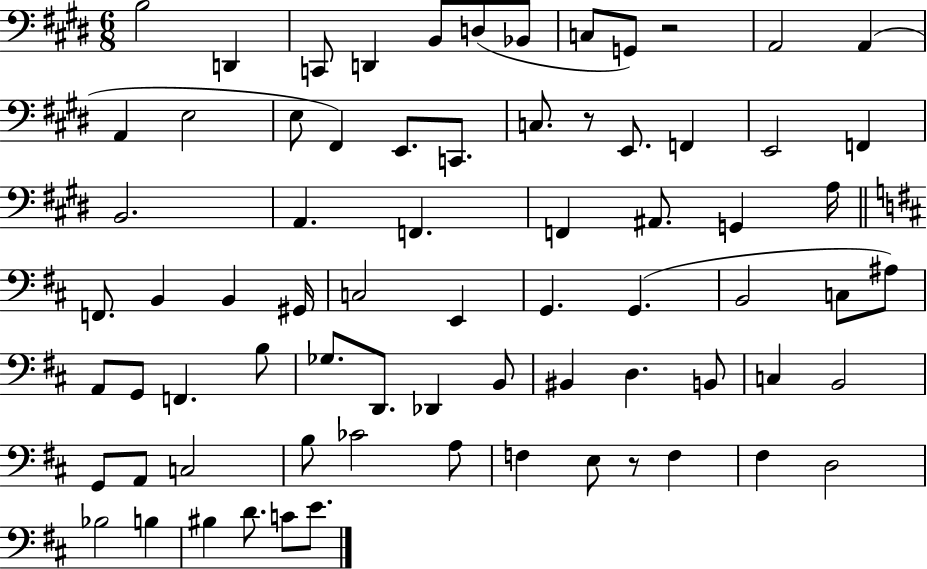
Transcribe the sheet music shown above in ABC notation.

X:1
T:
M:6/8
L:1/8
K:E clef=bass
B,4 =D,,2 | =C,, =D,,2 B,, (=D, _B,, | =C, =G,,) z4 | A,,4 (A,,2 |
A,,2 E,4 | E, F,,2) E,,3/2 =C,,3/2 | =C,3/2 z E,,3/2 =F,,2 | E,,4 =F,,2 |
B,,6 | A,,3 =F,,3 | =F,,2 ^A,,3/2 =G,,2 =A,/2 ||
K:D clef=bass
=F,,3/2 B,,2 B,,2 ^G,,/2 | =C,4 E,,2 | G,,3 (G,,3 | B,,4 =C, ^A,) |
A,, G,, =F,,3 B, | _G,3/2 D,,3/2 _D,,2 B,, | ^B,,2 D,3 =B,, | =C,2 B,,4 |
G,, A,, =C,4 | B, _C4 A, | =F,2 E, z =F,2 | F,2 D,4 |
_B,4 =B,2 | ^B,2 D3/2 =C E3/2 |]